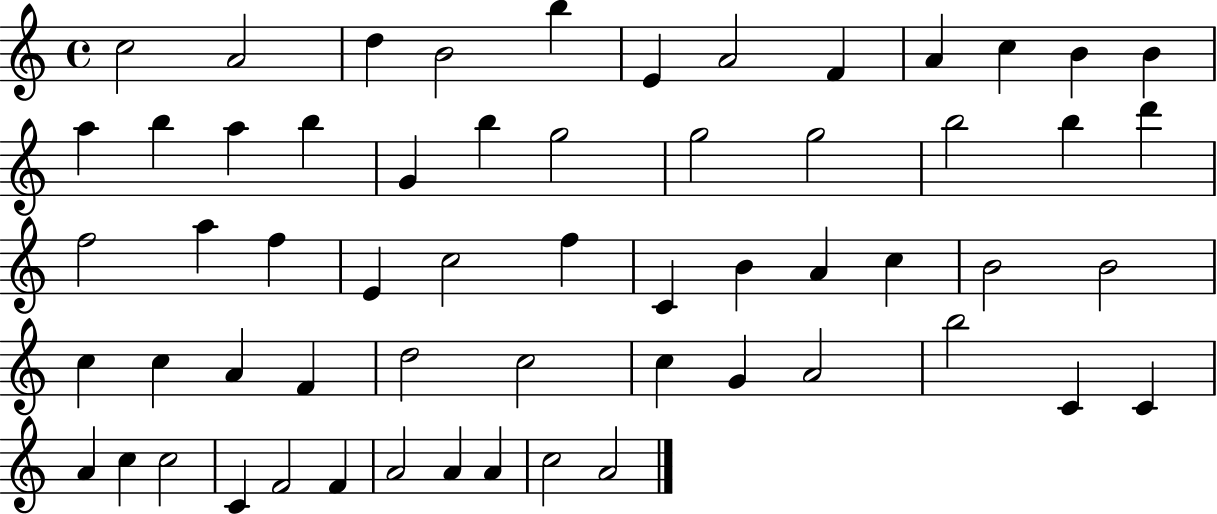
C5/h A4/h D5/q B4/h B5/q E4/q A4/h F4/q A4/q C5/q B4/q B4/q A5/q B5/q A5/q B5/q G4/q B5/q G5/h G5/h G5/h B5/h B5/q D6/q F5/h A5/q F5/q E4/q C5/h F5/q C4/q B4/q A4/q C5/q B4/h B4/h C5/q C5/q A4/q F4/q D5/h C5/h C5/q G4/q A4/h B5/h C4/q C4/q A4/q C5/q C5/h C4/q F4/h F4/q A4/h A4/q A4/q C5/h A4/h